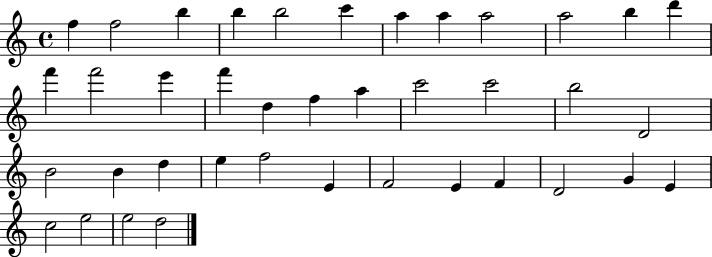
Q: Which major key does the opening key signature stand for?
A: C major